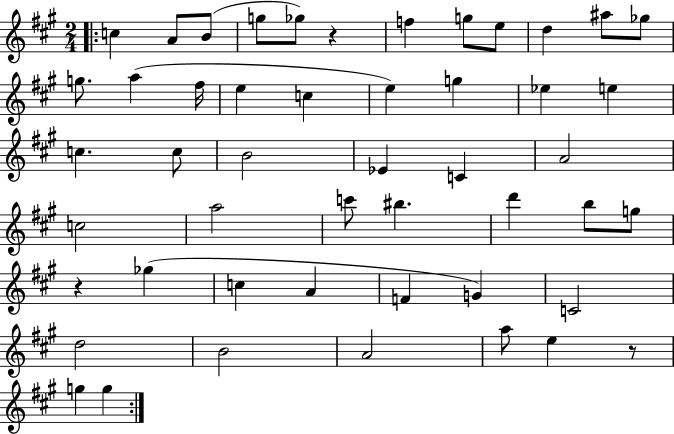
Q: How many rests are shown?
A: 3